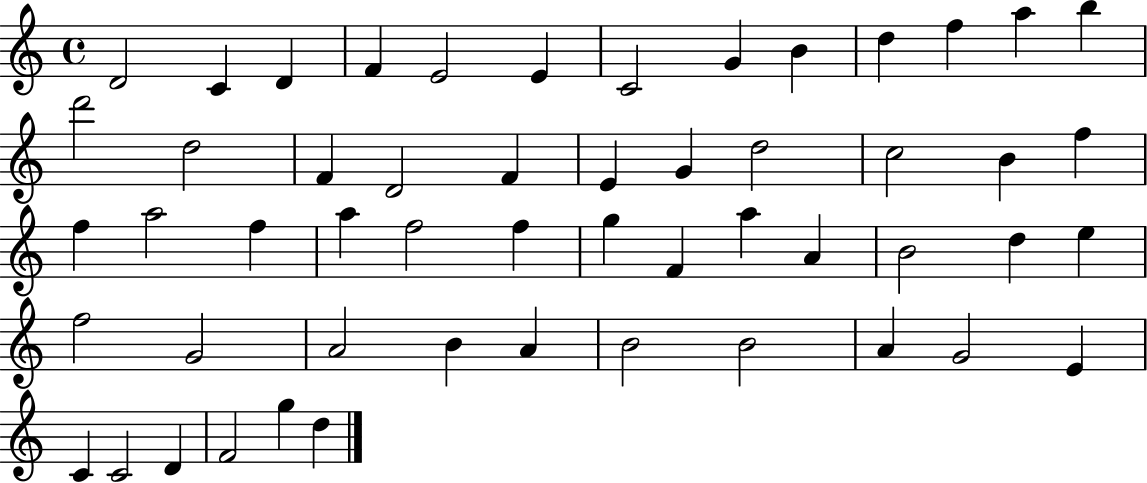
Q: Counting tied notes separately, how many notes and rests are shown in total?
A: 53